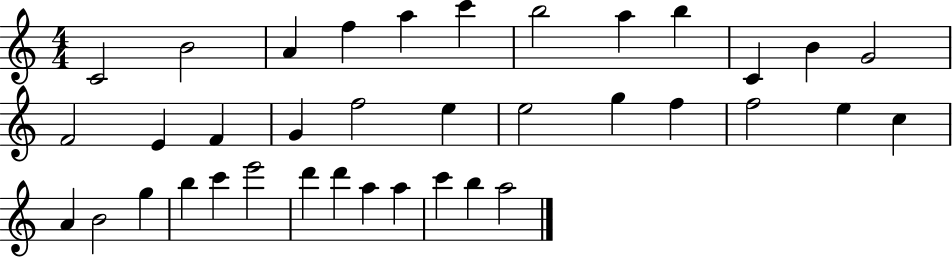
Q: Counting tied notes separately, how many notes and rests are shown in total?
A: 37